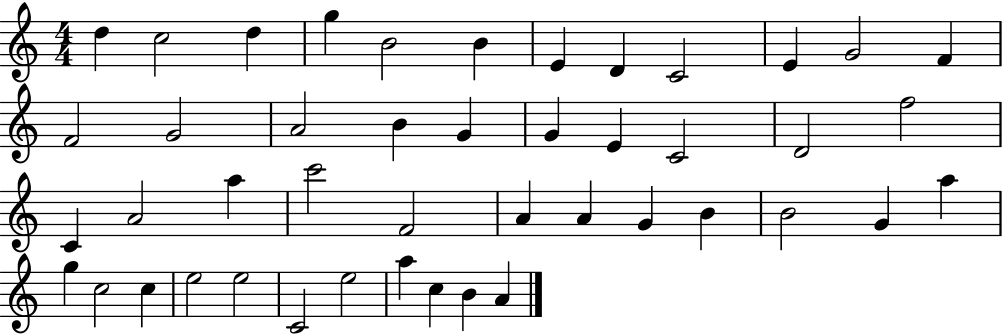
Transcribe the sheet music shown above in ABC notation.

X:1
T:
M:4/4
L:1/8
K:C
d2 c4 d2 | g2 B4 B2 | E2 D2 C4 | E2 G4 F2 |
F4 G4 | A4 B2 G2 | G2 E2 C4 | D4 f4 |
C2 A4 a2 | c'4 F4 | A2 A2 G2 B2 | B4 G2 a2 |
g2 c4 c2 | e4 e4 | C4 e4 | a2 c2 B2 A2 |]